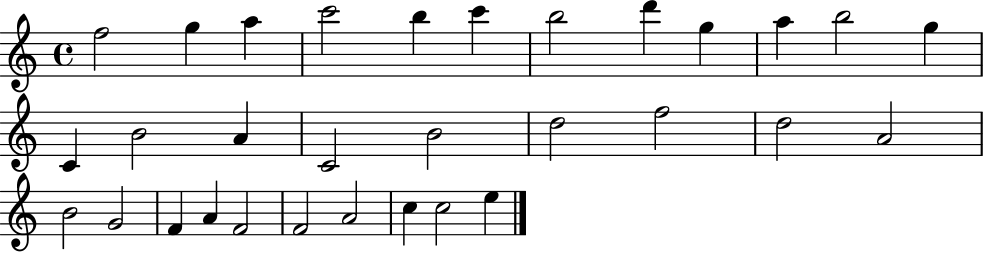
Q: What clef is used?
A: treble